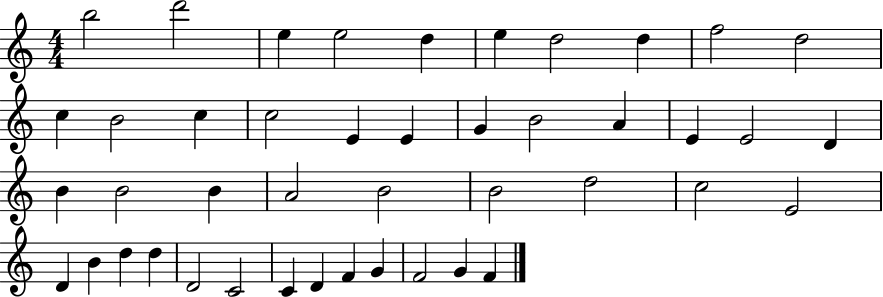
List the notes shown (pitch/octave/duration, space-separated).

B5/h D6/h E5/q E5/h D5/q E5/q D5/h D5/q F5/h D5/h C5/q B4/h C5/q C5/h E4/q E4/q G4/q B4/h A4/q E4/q E4/h D4/q B4/q B4/h B4/q A4/h B4/h B4/h D5/h C5/h E4/h D4/q B4/q D5/q D5/q D4/h C4/h C4/q D4/q F4/q G4/q F4/h G4/q F4/q